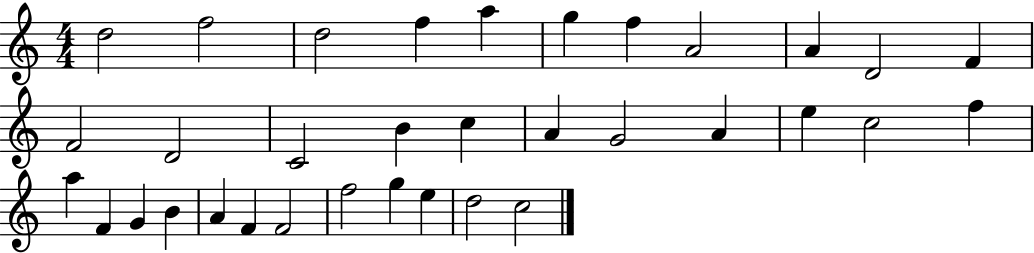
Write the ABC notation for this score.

X:1
T:
M:4/4
L:1/8
K:C
d4 f4 | d4 f2 a2 | g2 f2 A4 | A2 D4 F2 |
F4 D4 | C4 B2 c2 | A2 G4 A2 | e2 c4 f2 |
a2 F2 G2 B2 | A2 F2 F4 | f4 g2 e2 | d4 c4 |]